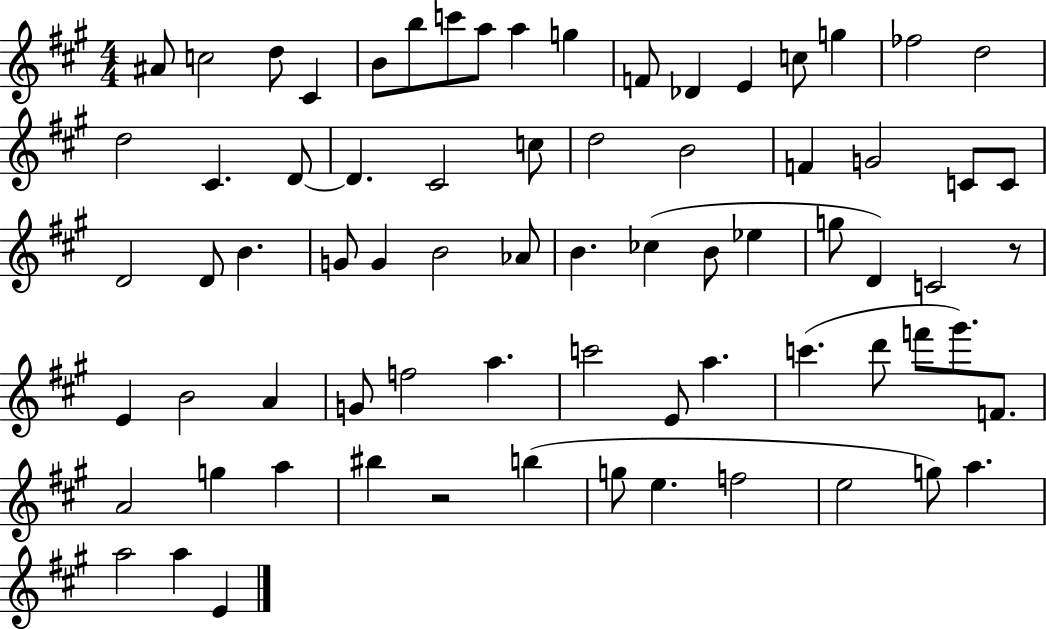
A#4/e C5/h D5/e C#4/q B4/e B5/e C6/e A5/e A5/q G5/q F4/e Db4/q E4/q C5/e G5/q Fb5/h D5/h D5/h C#4/q. D4/e D4/q. C#4/h C5/e D5/h B4/h F4/q G4/h C4/e C4/e D4/h D4/e B4/q. G4/e G4/q B4/h Ab4/e B4/q. Cb5/q B4/e Eb5/q G5/e D4/q C4/h R/e E4/q B4/h A4/q G4/e F5/h A5/q. C6/h E4/e A5/q. C6/q. D6/e F6/e G#6/e. F4/e. A4/h G5/q A5/q B#5/q R/h B5/q G5/e E5/q. F5/h E5/h G5/e A5/q. A5/h A5/q E4/q